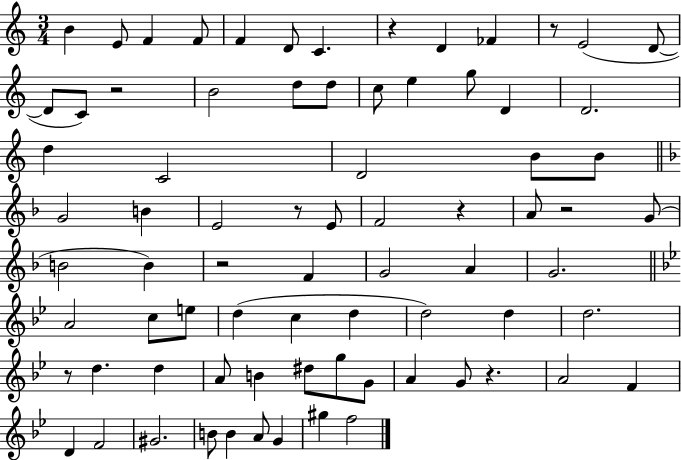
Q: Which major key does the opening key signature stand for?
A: C major